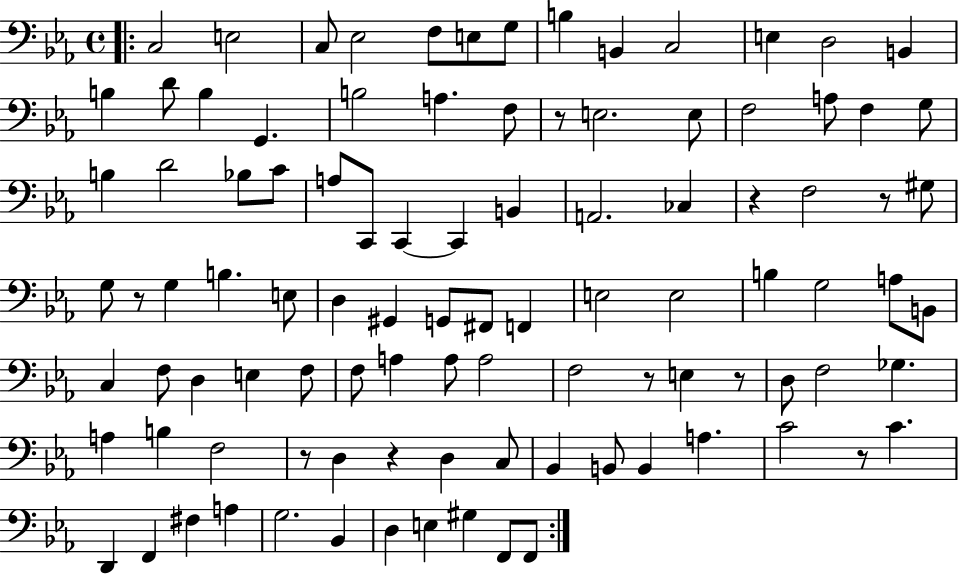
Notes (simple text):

C3/h E3/h C3/e Eb3/h F3/e E3/e G3/e B3/q B2/q C3/h E3/q D3/h B2/q B3/q D4/e B3/q G2/q. B3/h A3/q. F3/e R/e E3/h. E3/e F3/h A3/e F3/q G3/e B3/q D4/h Bb3/e C4/e A3/e C2/e C2/q C2/q B2/q A2/h. Cb3/q R/q F3/h R/e G#3/e G3/e R/e G3/q B3/q. E3/e D3/q G#2/q G2/e F#2/e F2/q E3/h E3/h B3/q G3/h A3/e B2/e C3/q F3/e D3/q E3/q F3/e F3/e A3/q A3/e A3/h F3/h R/e E3/q R/e D3/e F3/h Gb3/q. A3/q B3/q F3/h R/e D3/q R/q D3/q C3/e Bb2/q B2/e B2/q A3/q. C4/h R/e C4/q. D2/q F2/q F#3/q A3/q G3/h. Bb2/q D3/q E3/q G#3/q F2/e F2/e